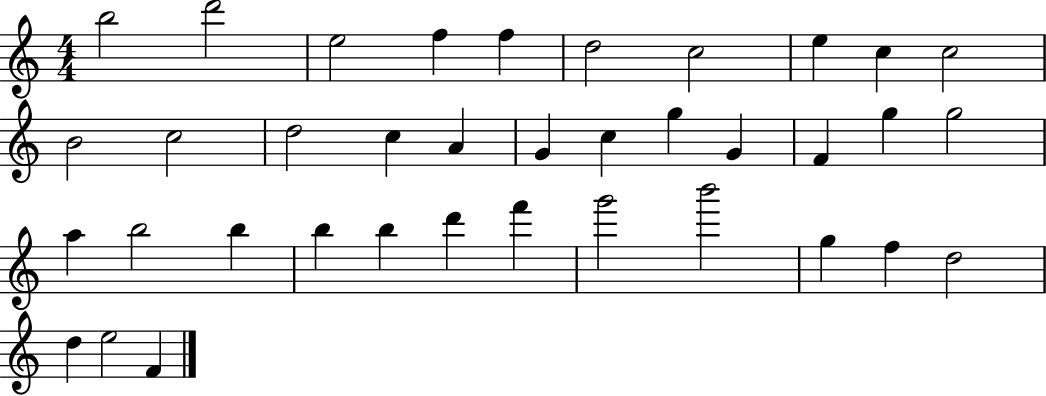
{
  \clef treble
  \numericTimeSignature
  \time 4/4
  \key c \major
  b''2 d'''2 | e''2 f''4 f''4 | d''2 c''2 | e''4 c''4 c''2 | \break b'2 c''2 | d''2 c''4 a'4 | g'4 c''4 g''4 g'4 | f'4 g''4 g''2 | \break a''4 b''2 b''4 | b''4 b''4 d'''4 f'''4 | g'''2 b'''2 | g''4 f''4 d''2 | \break d''4 e''2 f'4 | \bar "|."
}